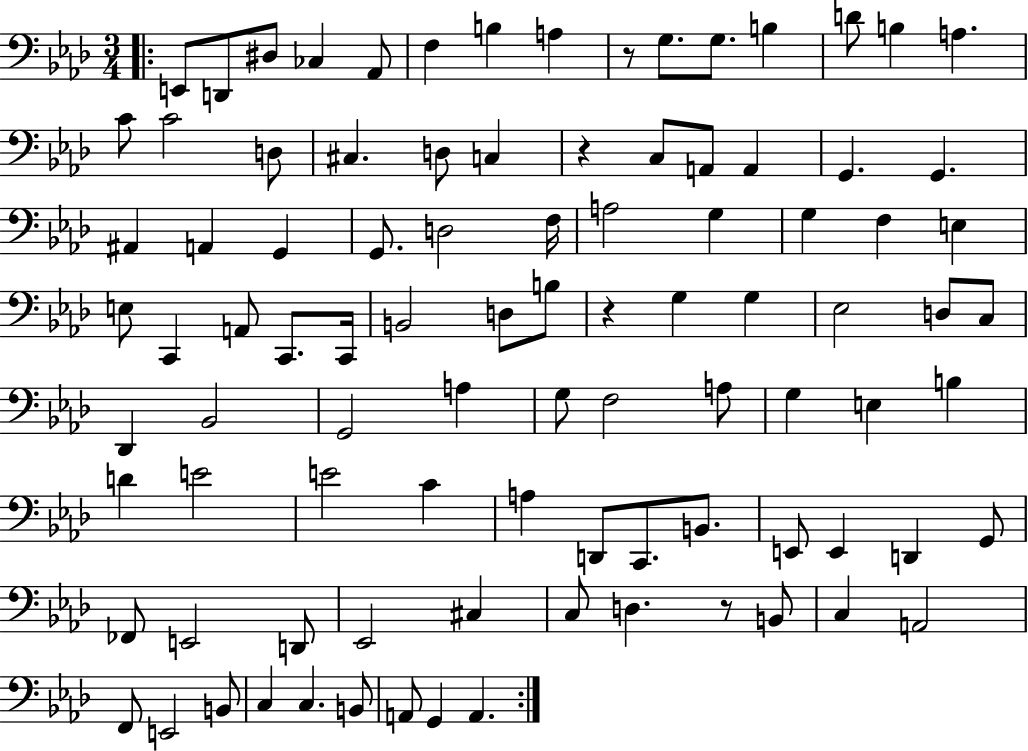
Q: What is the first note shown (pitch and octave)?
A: E2